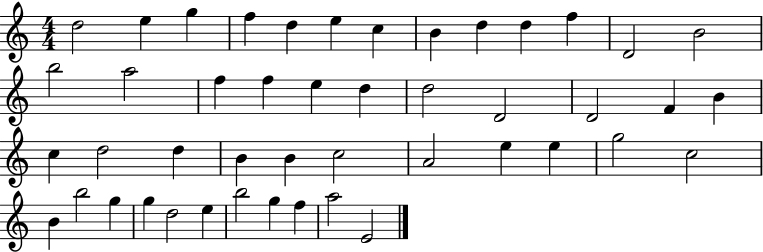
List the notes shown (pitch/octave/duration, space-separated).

D5/h E5/q G5/q F5/q D5/q E5/q C5/q B4/q D5/q D5/q F5/q D4/h B4/h B5/h A5/h F5/q F5/q E5/q D5/q D5/h D4/h D4/h F4/q B4/q C5/q D5/h D5/q B4/q B4/q C5/h A4/h E5/q E5/q G5/h C5/h B4/q B5/h G5/q G5/q D5/h E5/q B5/h G5/q F5/q A5/h E4/h